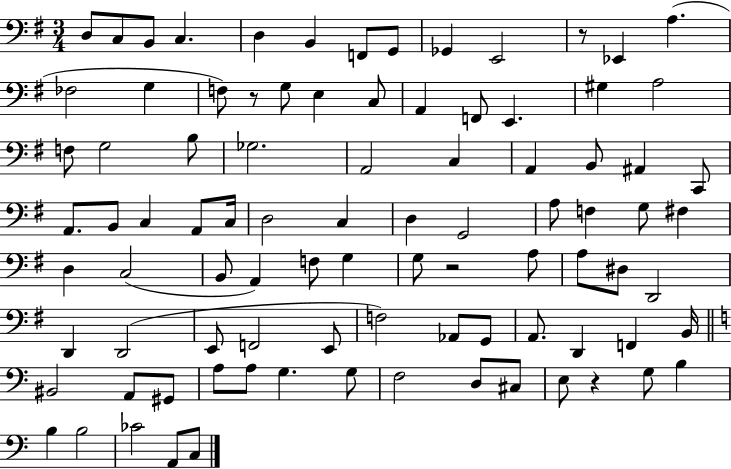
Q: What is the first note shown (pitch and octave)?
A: D3